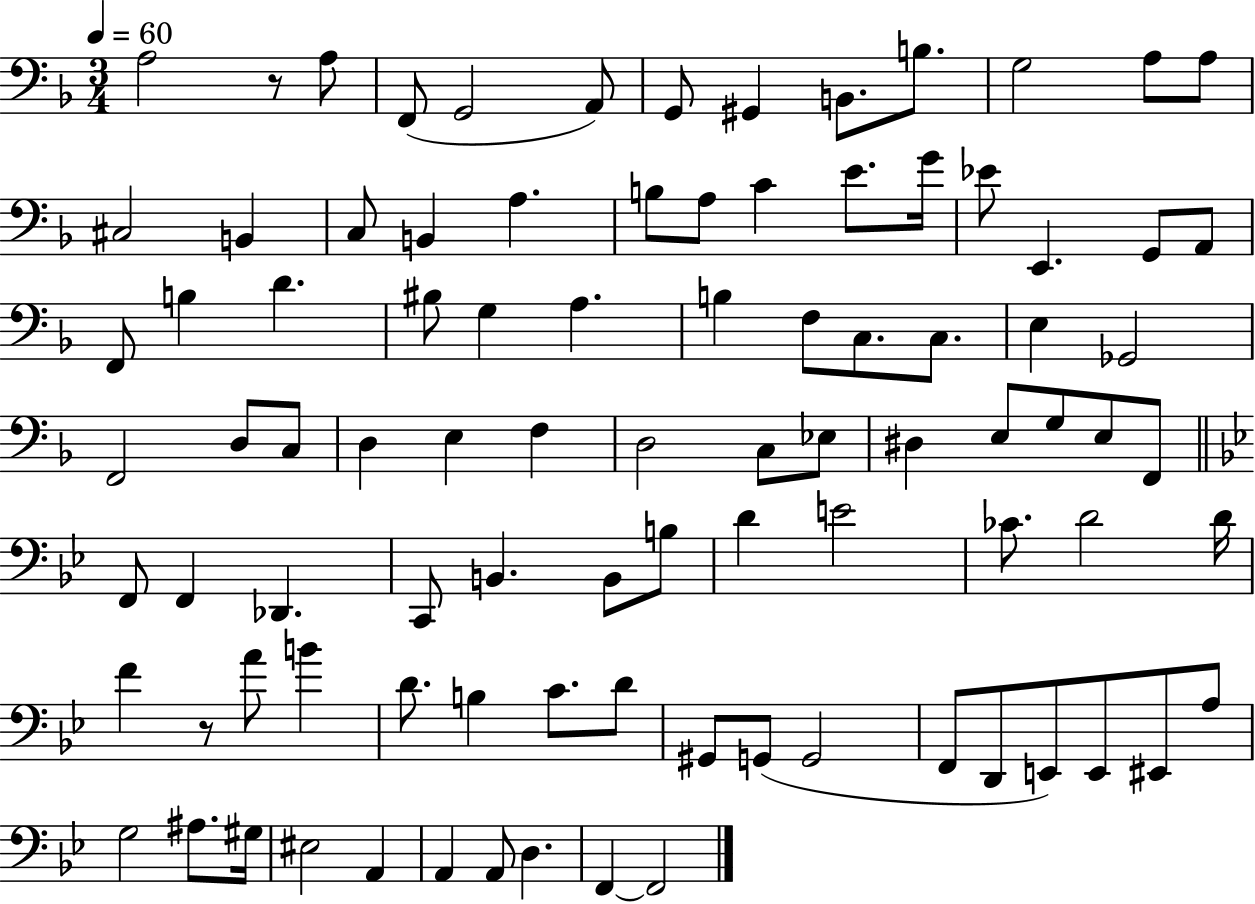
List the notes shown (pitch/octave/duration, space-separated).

A3/h R/e A3/e F2/e G2/h A2/e G2/e G#2/q B2/e. B3/e. G3/h A3/e A3/e C#3/h B2/q C3/e B2/q A3/q. B3/e A3/e C4/q E4/e. G4/s Eb4/e E2/q. G2/e A2/e F2/e B3/q D4/q. B#3/e G3/q A3/q. B3/q F3/e C3/e. C3/e. E3/q Gb2/h F2/h D3/e C3/e D3/q E3/q F3/q D3/h C3/e Eb3/e D#3/q E3/e G3/e E3/e F2/e F2/e F2/q Db2/q. C2/e B2/q. B2/e B3/e D4/q E4/h Cb4/e. D4/h D4/s F4/q R/e A4/e B4/q D4/e. B3/q C4/e. D4/e G#2/e G2/e G2/h F2/e D2/e E2/e E2/e E#2/e A3/e G3/h A#3/e. G#3/s E#3/h A2/q A2/q A2/e D3/q. F2/q F2/h